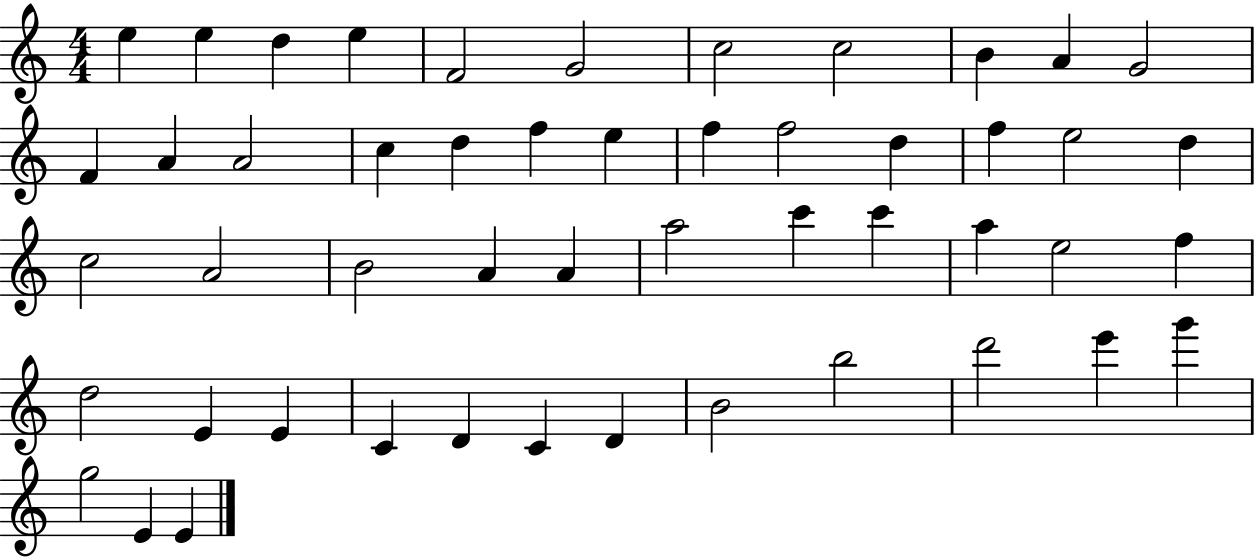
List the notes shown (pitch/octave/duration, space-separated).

E5/q E5/q D5/q E5/q F4/h G4/h C5/h C5/h B4/q A4/q G4/h F4/q A4/q A4/h C5/q D5/q F5/q E5/q F5/q F5/h D5/q F5/q E5/h D5/q C5/h A4/h B4/h A4/q A4/q A5/h C6/q C6/q A5/q E5/h F5/q D5/h E4/q E4/q C4/q D4/q C4/q D4/q B4/h B5/h D6/h E6/q G6/q G5/h E4/q E4/q